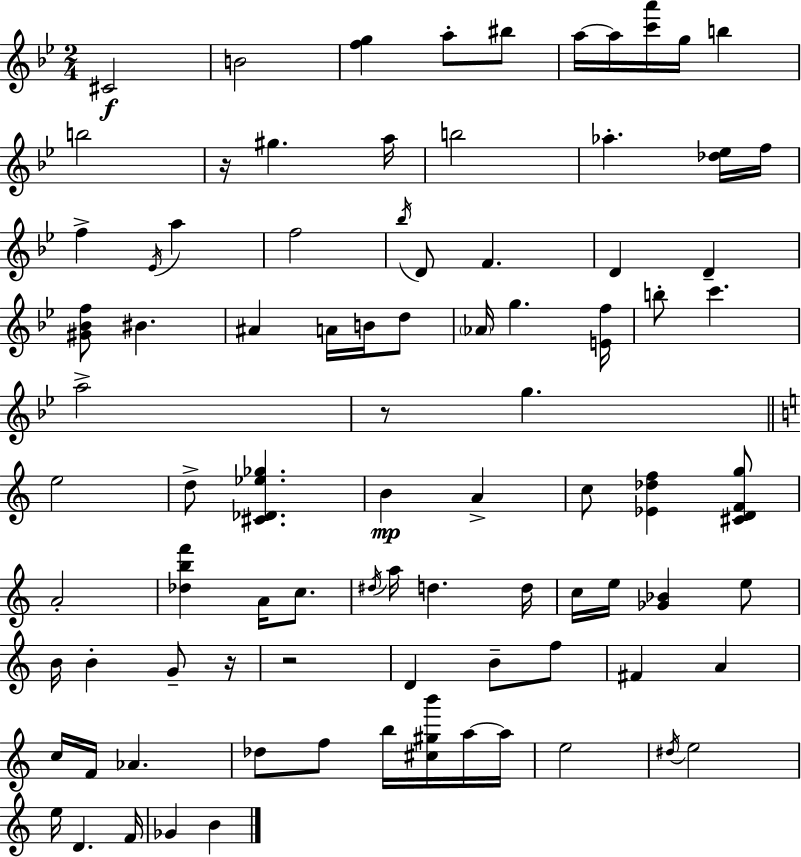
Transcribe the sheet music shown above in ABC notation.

X:1
T:
M:2/4
L:1/8
K:Bb
!f!^C4 | =B4 | [fg]2 .a ^b | a/2- a/2 [c'a']/2 g/2 =b2 |
=b4 | z/2 ^g3 a/2 | =b4 | ._a3 [_de]/2 f/2 |
!accent!f2 {/E/2} a2 | f4 | {/b/2} D F3 | D2 !tenuto!D2 |
[^GBf] ^B3 | ^A2 =A/2 =B/2 d | _A/2 g3 [=Ef]/2 | .=b c'3 |
!accent!a4 | z g3 ||
K:C
e4 | !accent!d [^C_D_e_g]3 | !mp!B2 !accent!A2 | c [_E_df]2 [^C=DFg] |
.A4 | [_dbf']2 A/2 c3/2 | {/^d/2} a/2 =d3 =d/2 | c/2 e/2 [_G_B]2 e |
B/2 .B2 !tenuto!G z/2 | z4 | D2 !tenuto!B f | ^F2 A2 |
c/2 F/2 _A3 | _d f b/2 [^c^gb']/2 a/2- a/2 | e4 | {/^d/2} e4 |
e/2 D3 F/2 | _G2 B2 |]